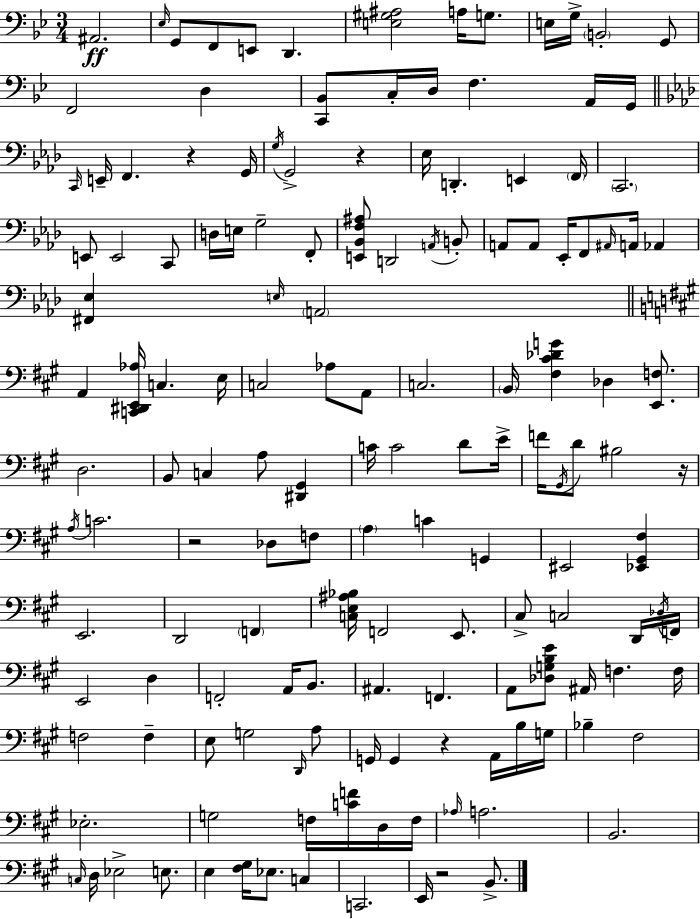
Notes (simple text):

A#2/h. {Eb3/s} G2/e F2/e E2/e D2/q. [E3,G#3,A#3]/h A3/s G3/e. E3/s G3/s B2/h G2/e F2/h D3/q [C2,Bb2]/e C3/s D3/s F3/q. A2/s G2/s {C2/s} E2/s F2/q. R/q G2/s {G3/s} G2/h R/q Eb3/s D2/q. E2/q F2/s C2/h. E2/e E2/h C2/e D3/s E3/s G3/h F2/e [E2,Bb2,F3,A#3]/e D2/h {A2/s} B2/e A2/e A2/e Eb2/s F2/e {A#2/s} A2/s Ab2/q [F#2,Eb3]/q {E3/s} A2/h A2/q [C2,D#2,E2,Ab3]/s C3/q. E3/s C3/h Ab3/e A2/e C3/h. B2/s [F#3,C#4,Db4,G4]/q Db3/q [E2,F3]/e. D3/h. B2/e C3/q A3/e [D#2,G#2]/q C4/s C4/h D4/e E4/s F4/s {G#2/s} D4/e B#3/h R/s {A3/s} C4/h. R/h Db3/e F3/e A3/q C4/q G2/q E#2/h [Eb2,G#2,F#3]/q E2/h. D2/h F2/q [C3,E3,A#3,Bb3]/s F2/h E2/e. C#3/e C3/h D2/s {Db3/s} F2/s E2/h D3/q F2/h A2/s B2/e. A#2/q. F2/q. A2/e [Db3,G3,B3,E4]/e A#2/s F3/q. F3/s F3/h F3/q E3/e G3/h {D2/s} A3/e G2/s G2/q R/q A2/s B3/s G3/s Bb3/q F#3/h Eb3/h. G3/h F3/s [C4,F4]/s D3/s F3/s {Ab3/s} A3/h. B2/h. {C3/s} D3/s Eb3/h E3/e. E3/q [F#3,G#3]/s Eb3/e. C3/q C2/h. E2/s R/h B2/e.